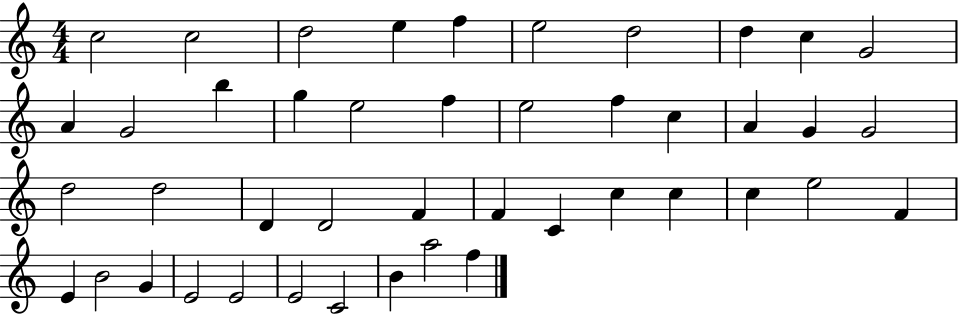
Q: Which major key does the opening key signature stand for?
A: C major